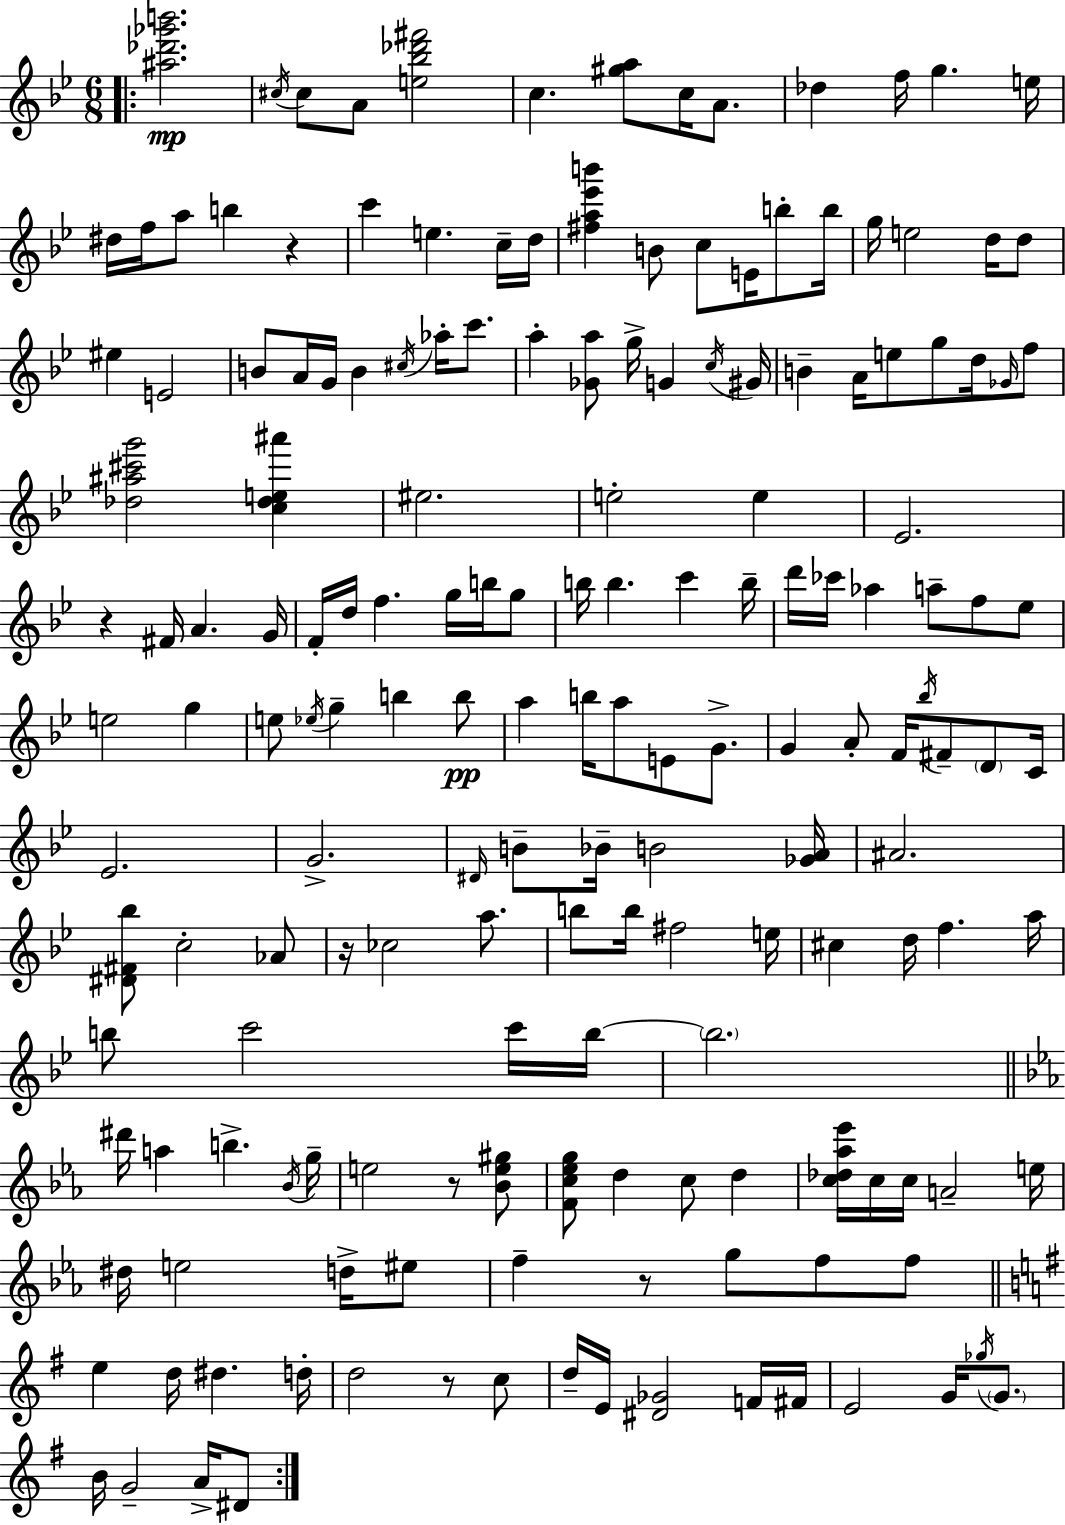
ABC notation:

X:1
T:
M:6/8
L:1/8
K:Gm
|: !mp![^a_d'_g'=b']6 | {/^c/2} ^c A [=eb_d'^f']4 | c3 [^ga] c/2 A3/2 | _d2 f/2 g3 =e/2 |
^d/2 f/2 a =b2 z2 | c'2 =e3 !tenuto!c/2 d/2 | [^fae'=b']2 =B c =E/2 .=b =b/2 | g/2 =e4 d/2 d |
^e2 =E4 | =B A/2 G/2 =B2 {/^c/2} ._a/2 =c'3/2 | .a2 [_Ga] !accent!=g/2 =G2 {/c/2} ^G/2 | !tenuto!=B2 A/2 =e g d/2 {_G/2} f |
[_d^a^c'g']4 [=c_d=e^a']2 | ^e6 | .=e4 =e2 | E6 |
z2 ^F/2 A3 G/2 | .F/2 d/2 f3 g/2 =b/2 g | =b/2 =b3 c'2 !tenuto!=b/2 | d'/2 _c'/2 _a2 !tenuto!=a f e |
=e4 g2 | =e {/_e/2} !tenuto!g2 =b2 !pp!=b | a2 =b/2 a =E !accent!G3/2 | G2 .A F/2 {/b/2} !tenuto!^F D C/2 |
E6 | !accent!G6 | {^D/2} !tenuto!=B !tenuto!_B/2 =B4 [_GA]/2 | ^A6 |
[^D^Fb] .c4 _A | z/2 _c4 a3/2 | =b =b/2 ^f4 =e/2 | ^c2 d/2 f3 a/2 |
=b c'4 c'/2 =b/2- | =b6 ||
K:Eb
^d'/2 =a2 !accent!=b3 {/_B/2} !tenuto!g/2 | =e4 z [B=e^g] | [Fceg] d2 c d2 | [c_dae']/2 c/2 c/2 !tenuto!=A4 =e/2 |
^d/2 =e4 !accent!=d/2 ^e | !tenuto!f2 z g f f ||
K:G
e2 d/2 ^d3 .=d/2 | d4 z c | !tenuto!d/2 E/2 [^D_G]4 =F/2 ^F/2 | E4 G/2 {/_g/2} =G3/2 |
B/2 !tenuto!G4 !accent!A/2 ^D :|